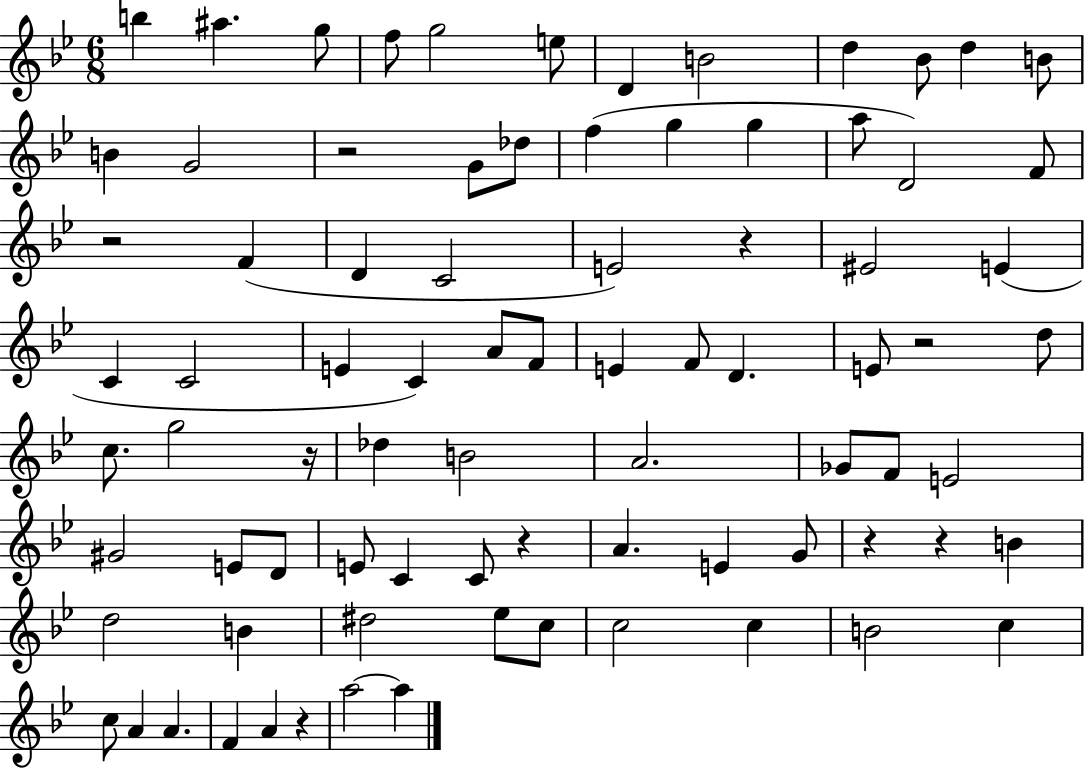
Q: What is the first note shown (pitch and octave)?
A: B5